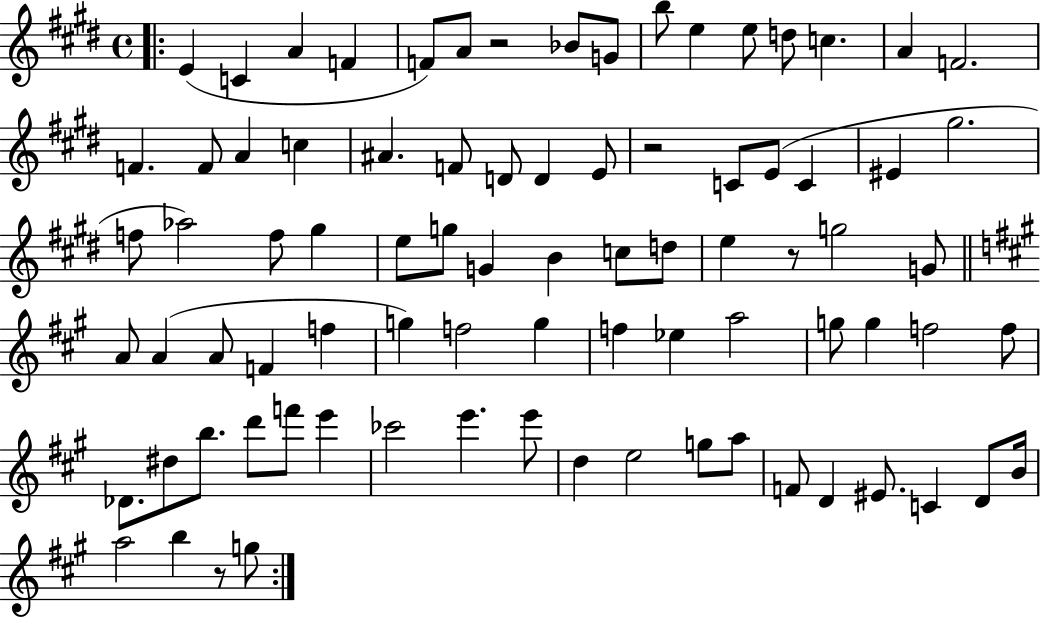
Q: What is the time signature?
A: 4/4